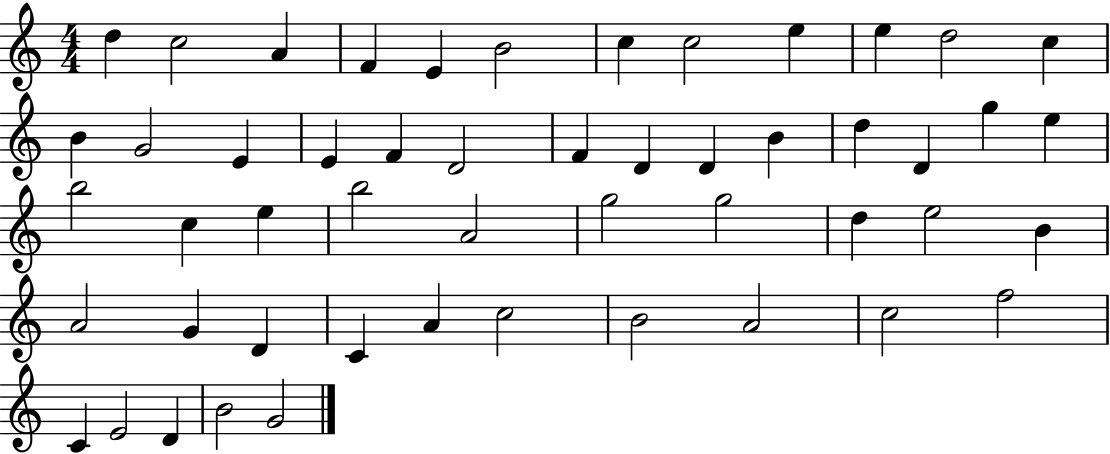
D5/q C5/h A4/q F4/q E4/q B4/h C5/q C5/h E5/q E5/q D5/h C5/q B4/q G4/h E4/q E4/q F4/q D4/h F4/q D4/q D4/q B4/q D5/q D4/q G5/q E5/q B5/h C5/q E5/q B5/h A4/h G5/h G5/h D5/q E5/h B4/q A4/h G4/q D4/q C4/q A4/q C5/h B4/h A4/h C5/h F5/h C4/q E4/h D4/q B4/h G4/h